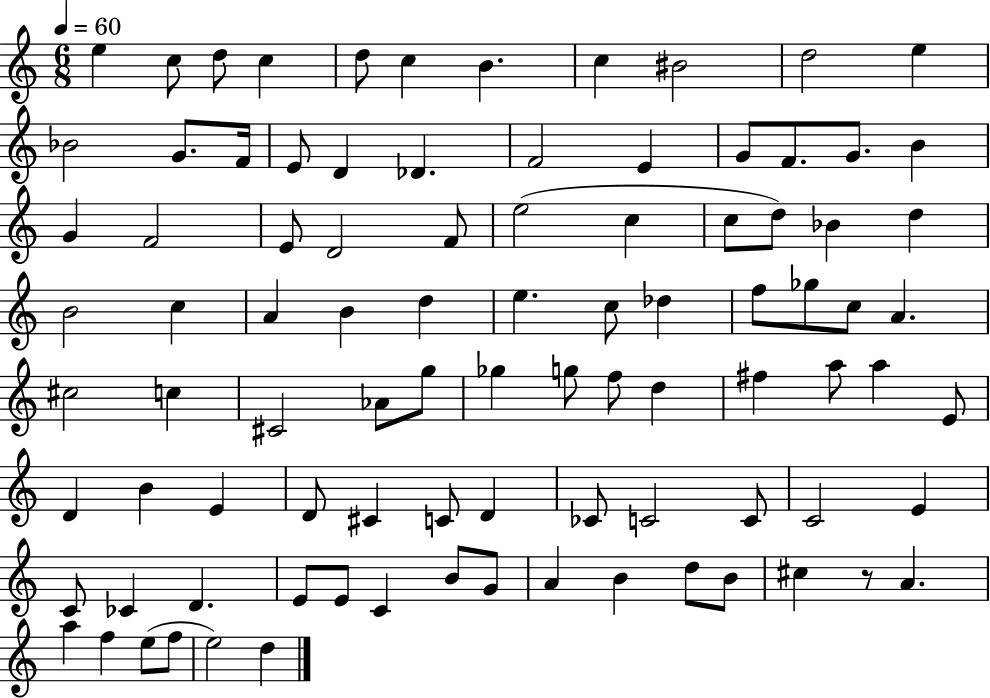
E5/q C5/e D5/e C5/q D5/e C5/q B4/q. C5/q B#4/h D5/h E5/q Bb4/h G4/e. F4/s E4/e D4/q Db4/q. F4/h E4/q G4/e F4/e. G4/e. B4/q G4/q F4/h E4/e D4/h F4/e E5/h C5/q C5/e D5/e Bb4/q D5/q B4/h C5/q A4/q B4/q D5/q E5/q. C5/e Db5/q F5/e Gb5/e C5/e A4/q. C#5/h C5/q C#4/h Ab4/e G5/e Gb5/q G5/e F5/e D5/q F#5/q A5/e A5/q E4/e D4/q B4/q E4/q D4/e C#4/q C4/e D4/q Cb4/e C4/h C4/e C4/h E4/q C4/e Cb4/q D4/q. E4/e E4/e C4/q B4/e G4/e A4/q B4/q D5/e B4/e C#5/q R/e A4/q. A5/q F5/q E5/e F5/e E5/h D5/q